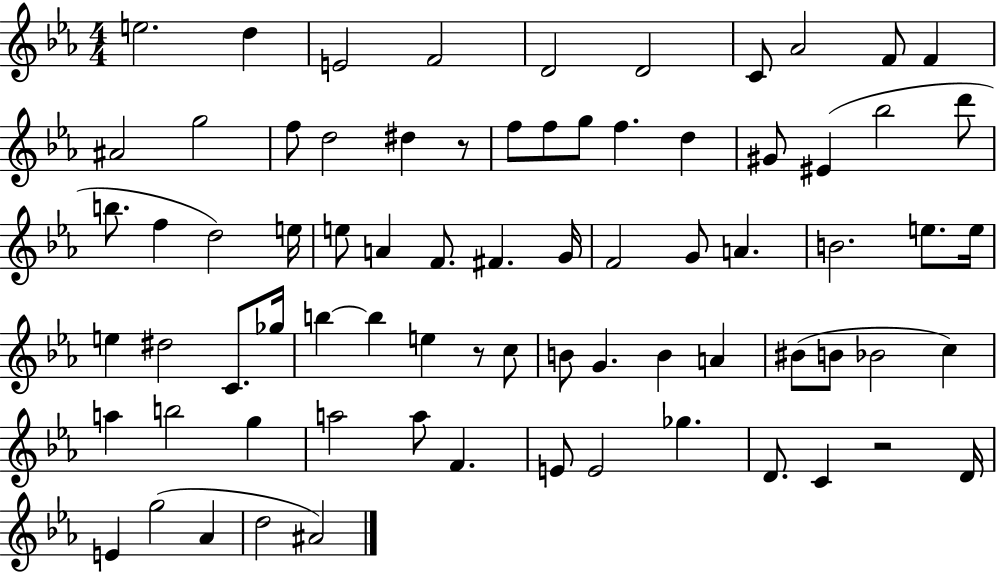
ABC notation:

X:1
T:
M:4/4
L:1/8
K:Eb
=e6 d2 | =E4 F4 | D4 D4 | C A4 F F2 |
^A4 g4 | f d4 ^d2 z | f f g f3 d2 | ^G (^E2 b4 d' |
=b3/2 f2 d4) =e/2 | =e =A2 F3/2 ^F3 G/2 | F4 G =A3 | =B6 =e3/2 =e/2 |
=e2 ^d4 C3/2 _g/2 | =b2- =b2 =e2 z c | =B G3 =B2 =A2 | (^B =B _B4 c2) |
=a2 =b4 g2 | =a4 =a F3 | =E =E4 _g3 | D3/2 C2 z4 D/2 |
=E2 (g4 A2 | d4 ^A4) |]